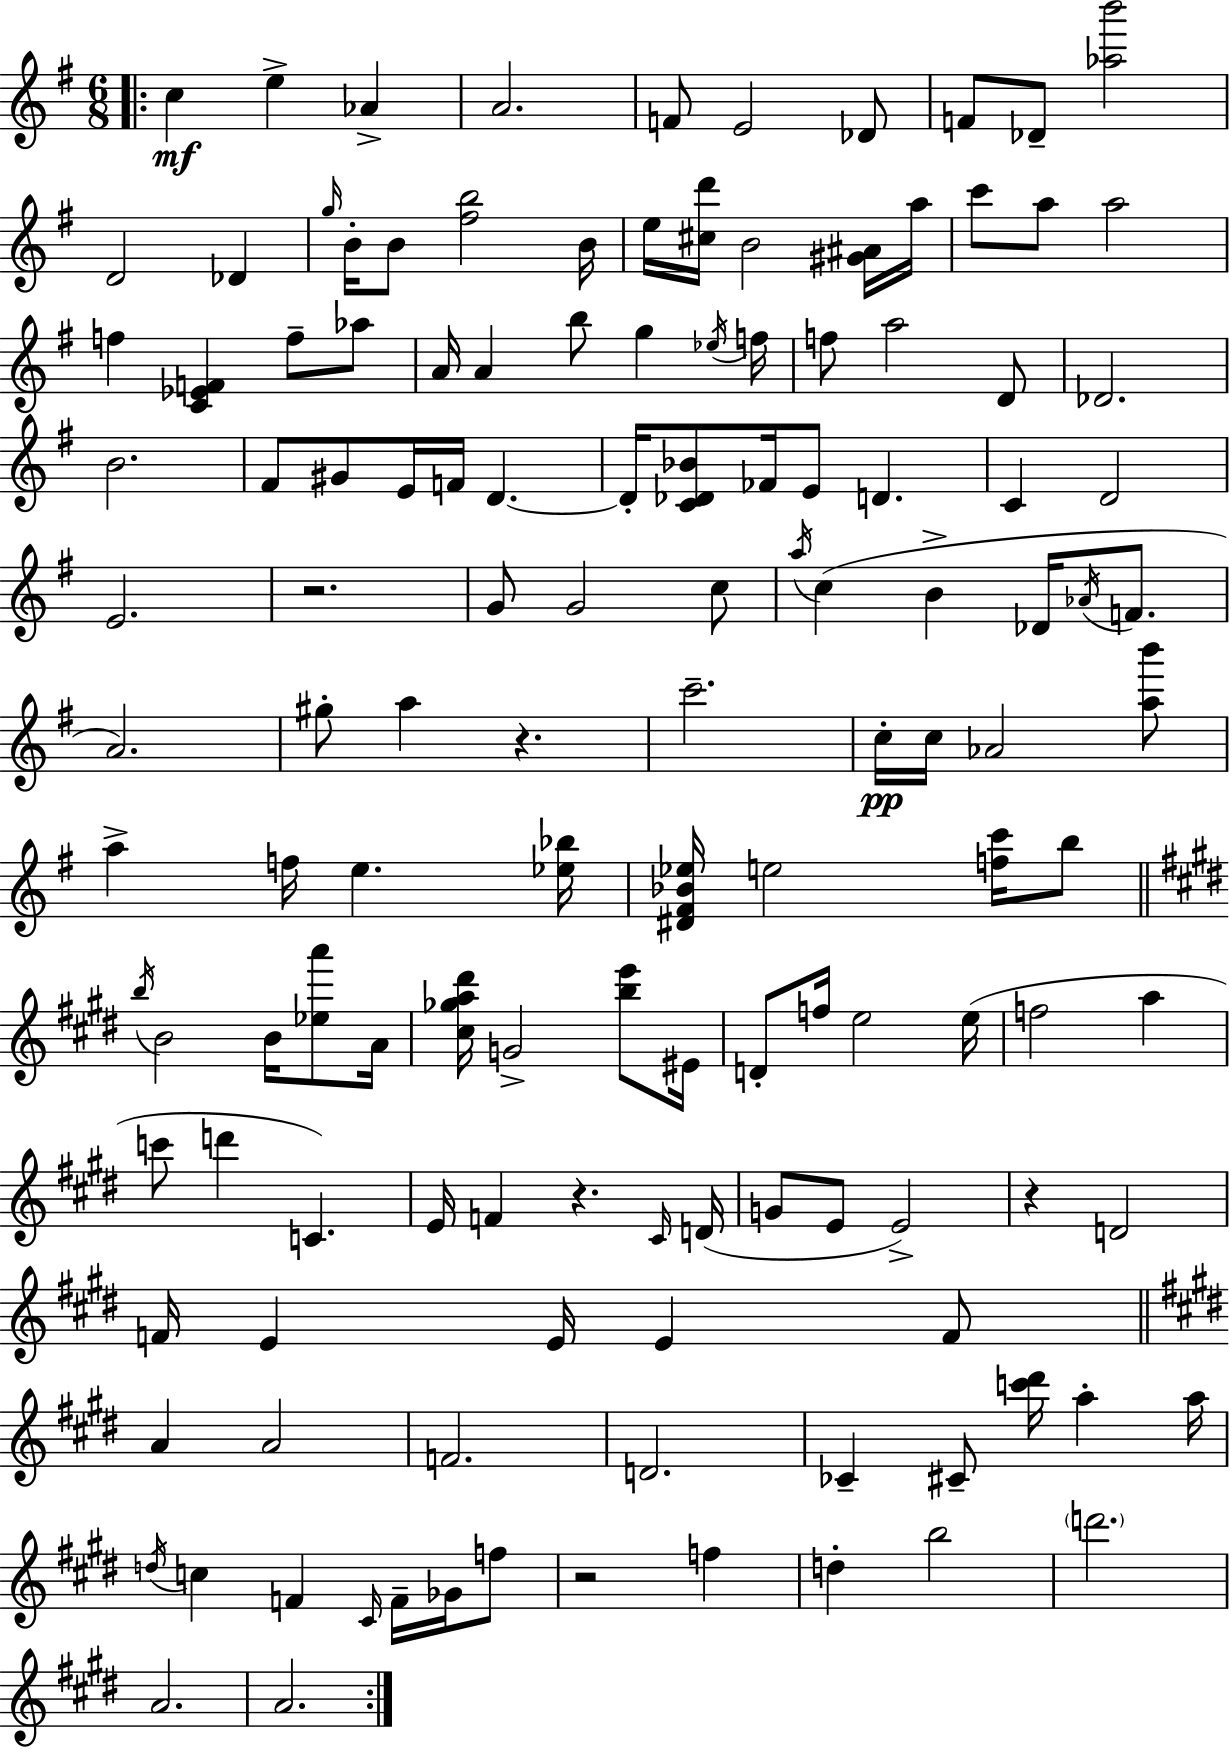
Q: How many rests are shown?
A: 5